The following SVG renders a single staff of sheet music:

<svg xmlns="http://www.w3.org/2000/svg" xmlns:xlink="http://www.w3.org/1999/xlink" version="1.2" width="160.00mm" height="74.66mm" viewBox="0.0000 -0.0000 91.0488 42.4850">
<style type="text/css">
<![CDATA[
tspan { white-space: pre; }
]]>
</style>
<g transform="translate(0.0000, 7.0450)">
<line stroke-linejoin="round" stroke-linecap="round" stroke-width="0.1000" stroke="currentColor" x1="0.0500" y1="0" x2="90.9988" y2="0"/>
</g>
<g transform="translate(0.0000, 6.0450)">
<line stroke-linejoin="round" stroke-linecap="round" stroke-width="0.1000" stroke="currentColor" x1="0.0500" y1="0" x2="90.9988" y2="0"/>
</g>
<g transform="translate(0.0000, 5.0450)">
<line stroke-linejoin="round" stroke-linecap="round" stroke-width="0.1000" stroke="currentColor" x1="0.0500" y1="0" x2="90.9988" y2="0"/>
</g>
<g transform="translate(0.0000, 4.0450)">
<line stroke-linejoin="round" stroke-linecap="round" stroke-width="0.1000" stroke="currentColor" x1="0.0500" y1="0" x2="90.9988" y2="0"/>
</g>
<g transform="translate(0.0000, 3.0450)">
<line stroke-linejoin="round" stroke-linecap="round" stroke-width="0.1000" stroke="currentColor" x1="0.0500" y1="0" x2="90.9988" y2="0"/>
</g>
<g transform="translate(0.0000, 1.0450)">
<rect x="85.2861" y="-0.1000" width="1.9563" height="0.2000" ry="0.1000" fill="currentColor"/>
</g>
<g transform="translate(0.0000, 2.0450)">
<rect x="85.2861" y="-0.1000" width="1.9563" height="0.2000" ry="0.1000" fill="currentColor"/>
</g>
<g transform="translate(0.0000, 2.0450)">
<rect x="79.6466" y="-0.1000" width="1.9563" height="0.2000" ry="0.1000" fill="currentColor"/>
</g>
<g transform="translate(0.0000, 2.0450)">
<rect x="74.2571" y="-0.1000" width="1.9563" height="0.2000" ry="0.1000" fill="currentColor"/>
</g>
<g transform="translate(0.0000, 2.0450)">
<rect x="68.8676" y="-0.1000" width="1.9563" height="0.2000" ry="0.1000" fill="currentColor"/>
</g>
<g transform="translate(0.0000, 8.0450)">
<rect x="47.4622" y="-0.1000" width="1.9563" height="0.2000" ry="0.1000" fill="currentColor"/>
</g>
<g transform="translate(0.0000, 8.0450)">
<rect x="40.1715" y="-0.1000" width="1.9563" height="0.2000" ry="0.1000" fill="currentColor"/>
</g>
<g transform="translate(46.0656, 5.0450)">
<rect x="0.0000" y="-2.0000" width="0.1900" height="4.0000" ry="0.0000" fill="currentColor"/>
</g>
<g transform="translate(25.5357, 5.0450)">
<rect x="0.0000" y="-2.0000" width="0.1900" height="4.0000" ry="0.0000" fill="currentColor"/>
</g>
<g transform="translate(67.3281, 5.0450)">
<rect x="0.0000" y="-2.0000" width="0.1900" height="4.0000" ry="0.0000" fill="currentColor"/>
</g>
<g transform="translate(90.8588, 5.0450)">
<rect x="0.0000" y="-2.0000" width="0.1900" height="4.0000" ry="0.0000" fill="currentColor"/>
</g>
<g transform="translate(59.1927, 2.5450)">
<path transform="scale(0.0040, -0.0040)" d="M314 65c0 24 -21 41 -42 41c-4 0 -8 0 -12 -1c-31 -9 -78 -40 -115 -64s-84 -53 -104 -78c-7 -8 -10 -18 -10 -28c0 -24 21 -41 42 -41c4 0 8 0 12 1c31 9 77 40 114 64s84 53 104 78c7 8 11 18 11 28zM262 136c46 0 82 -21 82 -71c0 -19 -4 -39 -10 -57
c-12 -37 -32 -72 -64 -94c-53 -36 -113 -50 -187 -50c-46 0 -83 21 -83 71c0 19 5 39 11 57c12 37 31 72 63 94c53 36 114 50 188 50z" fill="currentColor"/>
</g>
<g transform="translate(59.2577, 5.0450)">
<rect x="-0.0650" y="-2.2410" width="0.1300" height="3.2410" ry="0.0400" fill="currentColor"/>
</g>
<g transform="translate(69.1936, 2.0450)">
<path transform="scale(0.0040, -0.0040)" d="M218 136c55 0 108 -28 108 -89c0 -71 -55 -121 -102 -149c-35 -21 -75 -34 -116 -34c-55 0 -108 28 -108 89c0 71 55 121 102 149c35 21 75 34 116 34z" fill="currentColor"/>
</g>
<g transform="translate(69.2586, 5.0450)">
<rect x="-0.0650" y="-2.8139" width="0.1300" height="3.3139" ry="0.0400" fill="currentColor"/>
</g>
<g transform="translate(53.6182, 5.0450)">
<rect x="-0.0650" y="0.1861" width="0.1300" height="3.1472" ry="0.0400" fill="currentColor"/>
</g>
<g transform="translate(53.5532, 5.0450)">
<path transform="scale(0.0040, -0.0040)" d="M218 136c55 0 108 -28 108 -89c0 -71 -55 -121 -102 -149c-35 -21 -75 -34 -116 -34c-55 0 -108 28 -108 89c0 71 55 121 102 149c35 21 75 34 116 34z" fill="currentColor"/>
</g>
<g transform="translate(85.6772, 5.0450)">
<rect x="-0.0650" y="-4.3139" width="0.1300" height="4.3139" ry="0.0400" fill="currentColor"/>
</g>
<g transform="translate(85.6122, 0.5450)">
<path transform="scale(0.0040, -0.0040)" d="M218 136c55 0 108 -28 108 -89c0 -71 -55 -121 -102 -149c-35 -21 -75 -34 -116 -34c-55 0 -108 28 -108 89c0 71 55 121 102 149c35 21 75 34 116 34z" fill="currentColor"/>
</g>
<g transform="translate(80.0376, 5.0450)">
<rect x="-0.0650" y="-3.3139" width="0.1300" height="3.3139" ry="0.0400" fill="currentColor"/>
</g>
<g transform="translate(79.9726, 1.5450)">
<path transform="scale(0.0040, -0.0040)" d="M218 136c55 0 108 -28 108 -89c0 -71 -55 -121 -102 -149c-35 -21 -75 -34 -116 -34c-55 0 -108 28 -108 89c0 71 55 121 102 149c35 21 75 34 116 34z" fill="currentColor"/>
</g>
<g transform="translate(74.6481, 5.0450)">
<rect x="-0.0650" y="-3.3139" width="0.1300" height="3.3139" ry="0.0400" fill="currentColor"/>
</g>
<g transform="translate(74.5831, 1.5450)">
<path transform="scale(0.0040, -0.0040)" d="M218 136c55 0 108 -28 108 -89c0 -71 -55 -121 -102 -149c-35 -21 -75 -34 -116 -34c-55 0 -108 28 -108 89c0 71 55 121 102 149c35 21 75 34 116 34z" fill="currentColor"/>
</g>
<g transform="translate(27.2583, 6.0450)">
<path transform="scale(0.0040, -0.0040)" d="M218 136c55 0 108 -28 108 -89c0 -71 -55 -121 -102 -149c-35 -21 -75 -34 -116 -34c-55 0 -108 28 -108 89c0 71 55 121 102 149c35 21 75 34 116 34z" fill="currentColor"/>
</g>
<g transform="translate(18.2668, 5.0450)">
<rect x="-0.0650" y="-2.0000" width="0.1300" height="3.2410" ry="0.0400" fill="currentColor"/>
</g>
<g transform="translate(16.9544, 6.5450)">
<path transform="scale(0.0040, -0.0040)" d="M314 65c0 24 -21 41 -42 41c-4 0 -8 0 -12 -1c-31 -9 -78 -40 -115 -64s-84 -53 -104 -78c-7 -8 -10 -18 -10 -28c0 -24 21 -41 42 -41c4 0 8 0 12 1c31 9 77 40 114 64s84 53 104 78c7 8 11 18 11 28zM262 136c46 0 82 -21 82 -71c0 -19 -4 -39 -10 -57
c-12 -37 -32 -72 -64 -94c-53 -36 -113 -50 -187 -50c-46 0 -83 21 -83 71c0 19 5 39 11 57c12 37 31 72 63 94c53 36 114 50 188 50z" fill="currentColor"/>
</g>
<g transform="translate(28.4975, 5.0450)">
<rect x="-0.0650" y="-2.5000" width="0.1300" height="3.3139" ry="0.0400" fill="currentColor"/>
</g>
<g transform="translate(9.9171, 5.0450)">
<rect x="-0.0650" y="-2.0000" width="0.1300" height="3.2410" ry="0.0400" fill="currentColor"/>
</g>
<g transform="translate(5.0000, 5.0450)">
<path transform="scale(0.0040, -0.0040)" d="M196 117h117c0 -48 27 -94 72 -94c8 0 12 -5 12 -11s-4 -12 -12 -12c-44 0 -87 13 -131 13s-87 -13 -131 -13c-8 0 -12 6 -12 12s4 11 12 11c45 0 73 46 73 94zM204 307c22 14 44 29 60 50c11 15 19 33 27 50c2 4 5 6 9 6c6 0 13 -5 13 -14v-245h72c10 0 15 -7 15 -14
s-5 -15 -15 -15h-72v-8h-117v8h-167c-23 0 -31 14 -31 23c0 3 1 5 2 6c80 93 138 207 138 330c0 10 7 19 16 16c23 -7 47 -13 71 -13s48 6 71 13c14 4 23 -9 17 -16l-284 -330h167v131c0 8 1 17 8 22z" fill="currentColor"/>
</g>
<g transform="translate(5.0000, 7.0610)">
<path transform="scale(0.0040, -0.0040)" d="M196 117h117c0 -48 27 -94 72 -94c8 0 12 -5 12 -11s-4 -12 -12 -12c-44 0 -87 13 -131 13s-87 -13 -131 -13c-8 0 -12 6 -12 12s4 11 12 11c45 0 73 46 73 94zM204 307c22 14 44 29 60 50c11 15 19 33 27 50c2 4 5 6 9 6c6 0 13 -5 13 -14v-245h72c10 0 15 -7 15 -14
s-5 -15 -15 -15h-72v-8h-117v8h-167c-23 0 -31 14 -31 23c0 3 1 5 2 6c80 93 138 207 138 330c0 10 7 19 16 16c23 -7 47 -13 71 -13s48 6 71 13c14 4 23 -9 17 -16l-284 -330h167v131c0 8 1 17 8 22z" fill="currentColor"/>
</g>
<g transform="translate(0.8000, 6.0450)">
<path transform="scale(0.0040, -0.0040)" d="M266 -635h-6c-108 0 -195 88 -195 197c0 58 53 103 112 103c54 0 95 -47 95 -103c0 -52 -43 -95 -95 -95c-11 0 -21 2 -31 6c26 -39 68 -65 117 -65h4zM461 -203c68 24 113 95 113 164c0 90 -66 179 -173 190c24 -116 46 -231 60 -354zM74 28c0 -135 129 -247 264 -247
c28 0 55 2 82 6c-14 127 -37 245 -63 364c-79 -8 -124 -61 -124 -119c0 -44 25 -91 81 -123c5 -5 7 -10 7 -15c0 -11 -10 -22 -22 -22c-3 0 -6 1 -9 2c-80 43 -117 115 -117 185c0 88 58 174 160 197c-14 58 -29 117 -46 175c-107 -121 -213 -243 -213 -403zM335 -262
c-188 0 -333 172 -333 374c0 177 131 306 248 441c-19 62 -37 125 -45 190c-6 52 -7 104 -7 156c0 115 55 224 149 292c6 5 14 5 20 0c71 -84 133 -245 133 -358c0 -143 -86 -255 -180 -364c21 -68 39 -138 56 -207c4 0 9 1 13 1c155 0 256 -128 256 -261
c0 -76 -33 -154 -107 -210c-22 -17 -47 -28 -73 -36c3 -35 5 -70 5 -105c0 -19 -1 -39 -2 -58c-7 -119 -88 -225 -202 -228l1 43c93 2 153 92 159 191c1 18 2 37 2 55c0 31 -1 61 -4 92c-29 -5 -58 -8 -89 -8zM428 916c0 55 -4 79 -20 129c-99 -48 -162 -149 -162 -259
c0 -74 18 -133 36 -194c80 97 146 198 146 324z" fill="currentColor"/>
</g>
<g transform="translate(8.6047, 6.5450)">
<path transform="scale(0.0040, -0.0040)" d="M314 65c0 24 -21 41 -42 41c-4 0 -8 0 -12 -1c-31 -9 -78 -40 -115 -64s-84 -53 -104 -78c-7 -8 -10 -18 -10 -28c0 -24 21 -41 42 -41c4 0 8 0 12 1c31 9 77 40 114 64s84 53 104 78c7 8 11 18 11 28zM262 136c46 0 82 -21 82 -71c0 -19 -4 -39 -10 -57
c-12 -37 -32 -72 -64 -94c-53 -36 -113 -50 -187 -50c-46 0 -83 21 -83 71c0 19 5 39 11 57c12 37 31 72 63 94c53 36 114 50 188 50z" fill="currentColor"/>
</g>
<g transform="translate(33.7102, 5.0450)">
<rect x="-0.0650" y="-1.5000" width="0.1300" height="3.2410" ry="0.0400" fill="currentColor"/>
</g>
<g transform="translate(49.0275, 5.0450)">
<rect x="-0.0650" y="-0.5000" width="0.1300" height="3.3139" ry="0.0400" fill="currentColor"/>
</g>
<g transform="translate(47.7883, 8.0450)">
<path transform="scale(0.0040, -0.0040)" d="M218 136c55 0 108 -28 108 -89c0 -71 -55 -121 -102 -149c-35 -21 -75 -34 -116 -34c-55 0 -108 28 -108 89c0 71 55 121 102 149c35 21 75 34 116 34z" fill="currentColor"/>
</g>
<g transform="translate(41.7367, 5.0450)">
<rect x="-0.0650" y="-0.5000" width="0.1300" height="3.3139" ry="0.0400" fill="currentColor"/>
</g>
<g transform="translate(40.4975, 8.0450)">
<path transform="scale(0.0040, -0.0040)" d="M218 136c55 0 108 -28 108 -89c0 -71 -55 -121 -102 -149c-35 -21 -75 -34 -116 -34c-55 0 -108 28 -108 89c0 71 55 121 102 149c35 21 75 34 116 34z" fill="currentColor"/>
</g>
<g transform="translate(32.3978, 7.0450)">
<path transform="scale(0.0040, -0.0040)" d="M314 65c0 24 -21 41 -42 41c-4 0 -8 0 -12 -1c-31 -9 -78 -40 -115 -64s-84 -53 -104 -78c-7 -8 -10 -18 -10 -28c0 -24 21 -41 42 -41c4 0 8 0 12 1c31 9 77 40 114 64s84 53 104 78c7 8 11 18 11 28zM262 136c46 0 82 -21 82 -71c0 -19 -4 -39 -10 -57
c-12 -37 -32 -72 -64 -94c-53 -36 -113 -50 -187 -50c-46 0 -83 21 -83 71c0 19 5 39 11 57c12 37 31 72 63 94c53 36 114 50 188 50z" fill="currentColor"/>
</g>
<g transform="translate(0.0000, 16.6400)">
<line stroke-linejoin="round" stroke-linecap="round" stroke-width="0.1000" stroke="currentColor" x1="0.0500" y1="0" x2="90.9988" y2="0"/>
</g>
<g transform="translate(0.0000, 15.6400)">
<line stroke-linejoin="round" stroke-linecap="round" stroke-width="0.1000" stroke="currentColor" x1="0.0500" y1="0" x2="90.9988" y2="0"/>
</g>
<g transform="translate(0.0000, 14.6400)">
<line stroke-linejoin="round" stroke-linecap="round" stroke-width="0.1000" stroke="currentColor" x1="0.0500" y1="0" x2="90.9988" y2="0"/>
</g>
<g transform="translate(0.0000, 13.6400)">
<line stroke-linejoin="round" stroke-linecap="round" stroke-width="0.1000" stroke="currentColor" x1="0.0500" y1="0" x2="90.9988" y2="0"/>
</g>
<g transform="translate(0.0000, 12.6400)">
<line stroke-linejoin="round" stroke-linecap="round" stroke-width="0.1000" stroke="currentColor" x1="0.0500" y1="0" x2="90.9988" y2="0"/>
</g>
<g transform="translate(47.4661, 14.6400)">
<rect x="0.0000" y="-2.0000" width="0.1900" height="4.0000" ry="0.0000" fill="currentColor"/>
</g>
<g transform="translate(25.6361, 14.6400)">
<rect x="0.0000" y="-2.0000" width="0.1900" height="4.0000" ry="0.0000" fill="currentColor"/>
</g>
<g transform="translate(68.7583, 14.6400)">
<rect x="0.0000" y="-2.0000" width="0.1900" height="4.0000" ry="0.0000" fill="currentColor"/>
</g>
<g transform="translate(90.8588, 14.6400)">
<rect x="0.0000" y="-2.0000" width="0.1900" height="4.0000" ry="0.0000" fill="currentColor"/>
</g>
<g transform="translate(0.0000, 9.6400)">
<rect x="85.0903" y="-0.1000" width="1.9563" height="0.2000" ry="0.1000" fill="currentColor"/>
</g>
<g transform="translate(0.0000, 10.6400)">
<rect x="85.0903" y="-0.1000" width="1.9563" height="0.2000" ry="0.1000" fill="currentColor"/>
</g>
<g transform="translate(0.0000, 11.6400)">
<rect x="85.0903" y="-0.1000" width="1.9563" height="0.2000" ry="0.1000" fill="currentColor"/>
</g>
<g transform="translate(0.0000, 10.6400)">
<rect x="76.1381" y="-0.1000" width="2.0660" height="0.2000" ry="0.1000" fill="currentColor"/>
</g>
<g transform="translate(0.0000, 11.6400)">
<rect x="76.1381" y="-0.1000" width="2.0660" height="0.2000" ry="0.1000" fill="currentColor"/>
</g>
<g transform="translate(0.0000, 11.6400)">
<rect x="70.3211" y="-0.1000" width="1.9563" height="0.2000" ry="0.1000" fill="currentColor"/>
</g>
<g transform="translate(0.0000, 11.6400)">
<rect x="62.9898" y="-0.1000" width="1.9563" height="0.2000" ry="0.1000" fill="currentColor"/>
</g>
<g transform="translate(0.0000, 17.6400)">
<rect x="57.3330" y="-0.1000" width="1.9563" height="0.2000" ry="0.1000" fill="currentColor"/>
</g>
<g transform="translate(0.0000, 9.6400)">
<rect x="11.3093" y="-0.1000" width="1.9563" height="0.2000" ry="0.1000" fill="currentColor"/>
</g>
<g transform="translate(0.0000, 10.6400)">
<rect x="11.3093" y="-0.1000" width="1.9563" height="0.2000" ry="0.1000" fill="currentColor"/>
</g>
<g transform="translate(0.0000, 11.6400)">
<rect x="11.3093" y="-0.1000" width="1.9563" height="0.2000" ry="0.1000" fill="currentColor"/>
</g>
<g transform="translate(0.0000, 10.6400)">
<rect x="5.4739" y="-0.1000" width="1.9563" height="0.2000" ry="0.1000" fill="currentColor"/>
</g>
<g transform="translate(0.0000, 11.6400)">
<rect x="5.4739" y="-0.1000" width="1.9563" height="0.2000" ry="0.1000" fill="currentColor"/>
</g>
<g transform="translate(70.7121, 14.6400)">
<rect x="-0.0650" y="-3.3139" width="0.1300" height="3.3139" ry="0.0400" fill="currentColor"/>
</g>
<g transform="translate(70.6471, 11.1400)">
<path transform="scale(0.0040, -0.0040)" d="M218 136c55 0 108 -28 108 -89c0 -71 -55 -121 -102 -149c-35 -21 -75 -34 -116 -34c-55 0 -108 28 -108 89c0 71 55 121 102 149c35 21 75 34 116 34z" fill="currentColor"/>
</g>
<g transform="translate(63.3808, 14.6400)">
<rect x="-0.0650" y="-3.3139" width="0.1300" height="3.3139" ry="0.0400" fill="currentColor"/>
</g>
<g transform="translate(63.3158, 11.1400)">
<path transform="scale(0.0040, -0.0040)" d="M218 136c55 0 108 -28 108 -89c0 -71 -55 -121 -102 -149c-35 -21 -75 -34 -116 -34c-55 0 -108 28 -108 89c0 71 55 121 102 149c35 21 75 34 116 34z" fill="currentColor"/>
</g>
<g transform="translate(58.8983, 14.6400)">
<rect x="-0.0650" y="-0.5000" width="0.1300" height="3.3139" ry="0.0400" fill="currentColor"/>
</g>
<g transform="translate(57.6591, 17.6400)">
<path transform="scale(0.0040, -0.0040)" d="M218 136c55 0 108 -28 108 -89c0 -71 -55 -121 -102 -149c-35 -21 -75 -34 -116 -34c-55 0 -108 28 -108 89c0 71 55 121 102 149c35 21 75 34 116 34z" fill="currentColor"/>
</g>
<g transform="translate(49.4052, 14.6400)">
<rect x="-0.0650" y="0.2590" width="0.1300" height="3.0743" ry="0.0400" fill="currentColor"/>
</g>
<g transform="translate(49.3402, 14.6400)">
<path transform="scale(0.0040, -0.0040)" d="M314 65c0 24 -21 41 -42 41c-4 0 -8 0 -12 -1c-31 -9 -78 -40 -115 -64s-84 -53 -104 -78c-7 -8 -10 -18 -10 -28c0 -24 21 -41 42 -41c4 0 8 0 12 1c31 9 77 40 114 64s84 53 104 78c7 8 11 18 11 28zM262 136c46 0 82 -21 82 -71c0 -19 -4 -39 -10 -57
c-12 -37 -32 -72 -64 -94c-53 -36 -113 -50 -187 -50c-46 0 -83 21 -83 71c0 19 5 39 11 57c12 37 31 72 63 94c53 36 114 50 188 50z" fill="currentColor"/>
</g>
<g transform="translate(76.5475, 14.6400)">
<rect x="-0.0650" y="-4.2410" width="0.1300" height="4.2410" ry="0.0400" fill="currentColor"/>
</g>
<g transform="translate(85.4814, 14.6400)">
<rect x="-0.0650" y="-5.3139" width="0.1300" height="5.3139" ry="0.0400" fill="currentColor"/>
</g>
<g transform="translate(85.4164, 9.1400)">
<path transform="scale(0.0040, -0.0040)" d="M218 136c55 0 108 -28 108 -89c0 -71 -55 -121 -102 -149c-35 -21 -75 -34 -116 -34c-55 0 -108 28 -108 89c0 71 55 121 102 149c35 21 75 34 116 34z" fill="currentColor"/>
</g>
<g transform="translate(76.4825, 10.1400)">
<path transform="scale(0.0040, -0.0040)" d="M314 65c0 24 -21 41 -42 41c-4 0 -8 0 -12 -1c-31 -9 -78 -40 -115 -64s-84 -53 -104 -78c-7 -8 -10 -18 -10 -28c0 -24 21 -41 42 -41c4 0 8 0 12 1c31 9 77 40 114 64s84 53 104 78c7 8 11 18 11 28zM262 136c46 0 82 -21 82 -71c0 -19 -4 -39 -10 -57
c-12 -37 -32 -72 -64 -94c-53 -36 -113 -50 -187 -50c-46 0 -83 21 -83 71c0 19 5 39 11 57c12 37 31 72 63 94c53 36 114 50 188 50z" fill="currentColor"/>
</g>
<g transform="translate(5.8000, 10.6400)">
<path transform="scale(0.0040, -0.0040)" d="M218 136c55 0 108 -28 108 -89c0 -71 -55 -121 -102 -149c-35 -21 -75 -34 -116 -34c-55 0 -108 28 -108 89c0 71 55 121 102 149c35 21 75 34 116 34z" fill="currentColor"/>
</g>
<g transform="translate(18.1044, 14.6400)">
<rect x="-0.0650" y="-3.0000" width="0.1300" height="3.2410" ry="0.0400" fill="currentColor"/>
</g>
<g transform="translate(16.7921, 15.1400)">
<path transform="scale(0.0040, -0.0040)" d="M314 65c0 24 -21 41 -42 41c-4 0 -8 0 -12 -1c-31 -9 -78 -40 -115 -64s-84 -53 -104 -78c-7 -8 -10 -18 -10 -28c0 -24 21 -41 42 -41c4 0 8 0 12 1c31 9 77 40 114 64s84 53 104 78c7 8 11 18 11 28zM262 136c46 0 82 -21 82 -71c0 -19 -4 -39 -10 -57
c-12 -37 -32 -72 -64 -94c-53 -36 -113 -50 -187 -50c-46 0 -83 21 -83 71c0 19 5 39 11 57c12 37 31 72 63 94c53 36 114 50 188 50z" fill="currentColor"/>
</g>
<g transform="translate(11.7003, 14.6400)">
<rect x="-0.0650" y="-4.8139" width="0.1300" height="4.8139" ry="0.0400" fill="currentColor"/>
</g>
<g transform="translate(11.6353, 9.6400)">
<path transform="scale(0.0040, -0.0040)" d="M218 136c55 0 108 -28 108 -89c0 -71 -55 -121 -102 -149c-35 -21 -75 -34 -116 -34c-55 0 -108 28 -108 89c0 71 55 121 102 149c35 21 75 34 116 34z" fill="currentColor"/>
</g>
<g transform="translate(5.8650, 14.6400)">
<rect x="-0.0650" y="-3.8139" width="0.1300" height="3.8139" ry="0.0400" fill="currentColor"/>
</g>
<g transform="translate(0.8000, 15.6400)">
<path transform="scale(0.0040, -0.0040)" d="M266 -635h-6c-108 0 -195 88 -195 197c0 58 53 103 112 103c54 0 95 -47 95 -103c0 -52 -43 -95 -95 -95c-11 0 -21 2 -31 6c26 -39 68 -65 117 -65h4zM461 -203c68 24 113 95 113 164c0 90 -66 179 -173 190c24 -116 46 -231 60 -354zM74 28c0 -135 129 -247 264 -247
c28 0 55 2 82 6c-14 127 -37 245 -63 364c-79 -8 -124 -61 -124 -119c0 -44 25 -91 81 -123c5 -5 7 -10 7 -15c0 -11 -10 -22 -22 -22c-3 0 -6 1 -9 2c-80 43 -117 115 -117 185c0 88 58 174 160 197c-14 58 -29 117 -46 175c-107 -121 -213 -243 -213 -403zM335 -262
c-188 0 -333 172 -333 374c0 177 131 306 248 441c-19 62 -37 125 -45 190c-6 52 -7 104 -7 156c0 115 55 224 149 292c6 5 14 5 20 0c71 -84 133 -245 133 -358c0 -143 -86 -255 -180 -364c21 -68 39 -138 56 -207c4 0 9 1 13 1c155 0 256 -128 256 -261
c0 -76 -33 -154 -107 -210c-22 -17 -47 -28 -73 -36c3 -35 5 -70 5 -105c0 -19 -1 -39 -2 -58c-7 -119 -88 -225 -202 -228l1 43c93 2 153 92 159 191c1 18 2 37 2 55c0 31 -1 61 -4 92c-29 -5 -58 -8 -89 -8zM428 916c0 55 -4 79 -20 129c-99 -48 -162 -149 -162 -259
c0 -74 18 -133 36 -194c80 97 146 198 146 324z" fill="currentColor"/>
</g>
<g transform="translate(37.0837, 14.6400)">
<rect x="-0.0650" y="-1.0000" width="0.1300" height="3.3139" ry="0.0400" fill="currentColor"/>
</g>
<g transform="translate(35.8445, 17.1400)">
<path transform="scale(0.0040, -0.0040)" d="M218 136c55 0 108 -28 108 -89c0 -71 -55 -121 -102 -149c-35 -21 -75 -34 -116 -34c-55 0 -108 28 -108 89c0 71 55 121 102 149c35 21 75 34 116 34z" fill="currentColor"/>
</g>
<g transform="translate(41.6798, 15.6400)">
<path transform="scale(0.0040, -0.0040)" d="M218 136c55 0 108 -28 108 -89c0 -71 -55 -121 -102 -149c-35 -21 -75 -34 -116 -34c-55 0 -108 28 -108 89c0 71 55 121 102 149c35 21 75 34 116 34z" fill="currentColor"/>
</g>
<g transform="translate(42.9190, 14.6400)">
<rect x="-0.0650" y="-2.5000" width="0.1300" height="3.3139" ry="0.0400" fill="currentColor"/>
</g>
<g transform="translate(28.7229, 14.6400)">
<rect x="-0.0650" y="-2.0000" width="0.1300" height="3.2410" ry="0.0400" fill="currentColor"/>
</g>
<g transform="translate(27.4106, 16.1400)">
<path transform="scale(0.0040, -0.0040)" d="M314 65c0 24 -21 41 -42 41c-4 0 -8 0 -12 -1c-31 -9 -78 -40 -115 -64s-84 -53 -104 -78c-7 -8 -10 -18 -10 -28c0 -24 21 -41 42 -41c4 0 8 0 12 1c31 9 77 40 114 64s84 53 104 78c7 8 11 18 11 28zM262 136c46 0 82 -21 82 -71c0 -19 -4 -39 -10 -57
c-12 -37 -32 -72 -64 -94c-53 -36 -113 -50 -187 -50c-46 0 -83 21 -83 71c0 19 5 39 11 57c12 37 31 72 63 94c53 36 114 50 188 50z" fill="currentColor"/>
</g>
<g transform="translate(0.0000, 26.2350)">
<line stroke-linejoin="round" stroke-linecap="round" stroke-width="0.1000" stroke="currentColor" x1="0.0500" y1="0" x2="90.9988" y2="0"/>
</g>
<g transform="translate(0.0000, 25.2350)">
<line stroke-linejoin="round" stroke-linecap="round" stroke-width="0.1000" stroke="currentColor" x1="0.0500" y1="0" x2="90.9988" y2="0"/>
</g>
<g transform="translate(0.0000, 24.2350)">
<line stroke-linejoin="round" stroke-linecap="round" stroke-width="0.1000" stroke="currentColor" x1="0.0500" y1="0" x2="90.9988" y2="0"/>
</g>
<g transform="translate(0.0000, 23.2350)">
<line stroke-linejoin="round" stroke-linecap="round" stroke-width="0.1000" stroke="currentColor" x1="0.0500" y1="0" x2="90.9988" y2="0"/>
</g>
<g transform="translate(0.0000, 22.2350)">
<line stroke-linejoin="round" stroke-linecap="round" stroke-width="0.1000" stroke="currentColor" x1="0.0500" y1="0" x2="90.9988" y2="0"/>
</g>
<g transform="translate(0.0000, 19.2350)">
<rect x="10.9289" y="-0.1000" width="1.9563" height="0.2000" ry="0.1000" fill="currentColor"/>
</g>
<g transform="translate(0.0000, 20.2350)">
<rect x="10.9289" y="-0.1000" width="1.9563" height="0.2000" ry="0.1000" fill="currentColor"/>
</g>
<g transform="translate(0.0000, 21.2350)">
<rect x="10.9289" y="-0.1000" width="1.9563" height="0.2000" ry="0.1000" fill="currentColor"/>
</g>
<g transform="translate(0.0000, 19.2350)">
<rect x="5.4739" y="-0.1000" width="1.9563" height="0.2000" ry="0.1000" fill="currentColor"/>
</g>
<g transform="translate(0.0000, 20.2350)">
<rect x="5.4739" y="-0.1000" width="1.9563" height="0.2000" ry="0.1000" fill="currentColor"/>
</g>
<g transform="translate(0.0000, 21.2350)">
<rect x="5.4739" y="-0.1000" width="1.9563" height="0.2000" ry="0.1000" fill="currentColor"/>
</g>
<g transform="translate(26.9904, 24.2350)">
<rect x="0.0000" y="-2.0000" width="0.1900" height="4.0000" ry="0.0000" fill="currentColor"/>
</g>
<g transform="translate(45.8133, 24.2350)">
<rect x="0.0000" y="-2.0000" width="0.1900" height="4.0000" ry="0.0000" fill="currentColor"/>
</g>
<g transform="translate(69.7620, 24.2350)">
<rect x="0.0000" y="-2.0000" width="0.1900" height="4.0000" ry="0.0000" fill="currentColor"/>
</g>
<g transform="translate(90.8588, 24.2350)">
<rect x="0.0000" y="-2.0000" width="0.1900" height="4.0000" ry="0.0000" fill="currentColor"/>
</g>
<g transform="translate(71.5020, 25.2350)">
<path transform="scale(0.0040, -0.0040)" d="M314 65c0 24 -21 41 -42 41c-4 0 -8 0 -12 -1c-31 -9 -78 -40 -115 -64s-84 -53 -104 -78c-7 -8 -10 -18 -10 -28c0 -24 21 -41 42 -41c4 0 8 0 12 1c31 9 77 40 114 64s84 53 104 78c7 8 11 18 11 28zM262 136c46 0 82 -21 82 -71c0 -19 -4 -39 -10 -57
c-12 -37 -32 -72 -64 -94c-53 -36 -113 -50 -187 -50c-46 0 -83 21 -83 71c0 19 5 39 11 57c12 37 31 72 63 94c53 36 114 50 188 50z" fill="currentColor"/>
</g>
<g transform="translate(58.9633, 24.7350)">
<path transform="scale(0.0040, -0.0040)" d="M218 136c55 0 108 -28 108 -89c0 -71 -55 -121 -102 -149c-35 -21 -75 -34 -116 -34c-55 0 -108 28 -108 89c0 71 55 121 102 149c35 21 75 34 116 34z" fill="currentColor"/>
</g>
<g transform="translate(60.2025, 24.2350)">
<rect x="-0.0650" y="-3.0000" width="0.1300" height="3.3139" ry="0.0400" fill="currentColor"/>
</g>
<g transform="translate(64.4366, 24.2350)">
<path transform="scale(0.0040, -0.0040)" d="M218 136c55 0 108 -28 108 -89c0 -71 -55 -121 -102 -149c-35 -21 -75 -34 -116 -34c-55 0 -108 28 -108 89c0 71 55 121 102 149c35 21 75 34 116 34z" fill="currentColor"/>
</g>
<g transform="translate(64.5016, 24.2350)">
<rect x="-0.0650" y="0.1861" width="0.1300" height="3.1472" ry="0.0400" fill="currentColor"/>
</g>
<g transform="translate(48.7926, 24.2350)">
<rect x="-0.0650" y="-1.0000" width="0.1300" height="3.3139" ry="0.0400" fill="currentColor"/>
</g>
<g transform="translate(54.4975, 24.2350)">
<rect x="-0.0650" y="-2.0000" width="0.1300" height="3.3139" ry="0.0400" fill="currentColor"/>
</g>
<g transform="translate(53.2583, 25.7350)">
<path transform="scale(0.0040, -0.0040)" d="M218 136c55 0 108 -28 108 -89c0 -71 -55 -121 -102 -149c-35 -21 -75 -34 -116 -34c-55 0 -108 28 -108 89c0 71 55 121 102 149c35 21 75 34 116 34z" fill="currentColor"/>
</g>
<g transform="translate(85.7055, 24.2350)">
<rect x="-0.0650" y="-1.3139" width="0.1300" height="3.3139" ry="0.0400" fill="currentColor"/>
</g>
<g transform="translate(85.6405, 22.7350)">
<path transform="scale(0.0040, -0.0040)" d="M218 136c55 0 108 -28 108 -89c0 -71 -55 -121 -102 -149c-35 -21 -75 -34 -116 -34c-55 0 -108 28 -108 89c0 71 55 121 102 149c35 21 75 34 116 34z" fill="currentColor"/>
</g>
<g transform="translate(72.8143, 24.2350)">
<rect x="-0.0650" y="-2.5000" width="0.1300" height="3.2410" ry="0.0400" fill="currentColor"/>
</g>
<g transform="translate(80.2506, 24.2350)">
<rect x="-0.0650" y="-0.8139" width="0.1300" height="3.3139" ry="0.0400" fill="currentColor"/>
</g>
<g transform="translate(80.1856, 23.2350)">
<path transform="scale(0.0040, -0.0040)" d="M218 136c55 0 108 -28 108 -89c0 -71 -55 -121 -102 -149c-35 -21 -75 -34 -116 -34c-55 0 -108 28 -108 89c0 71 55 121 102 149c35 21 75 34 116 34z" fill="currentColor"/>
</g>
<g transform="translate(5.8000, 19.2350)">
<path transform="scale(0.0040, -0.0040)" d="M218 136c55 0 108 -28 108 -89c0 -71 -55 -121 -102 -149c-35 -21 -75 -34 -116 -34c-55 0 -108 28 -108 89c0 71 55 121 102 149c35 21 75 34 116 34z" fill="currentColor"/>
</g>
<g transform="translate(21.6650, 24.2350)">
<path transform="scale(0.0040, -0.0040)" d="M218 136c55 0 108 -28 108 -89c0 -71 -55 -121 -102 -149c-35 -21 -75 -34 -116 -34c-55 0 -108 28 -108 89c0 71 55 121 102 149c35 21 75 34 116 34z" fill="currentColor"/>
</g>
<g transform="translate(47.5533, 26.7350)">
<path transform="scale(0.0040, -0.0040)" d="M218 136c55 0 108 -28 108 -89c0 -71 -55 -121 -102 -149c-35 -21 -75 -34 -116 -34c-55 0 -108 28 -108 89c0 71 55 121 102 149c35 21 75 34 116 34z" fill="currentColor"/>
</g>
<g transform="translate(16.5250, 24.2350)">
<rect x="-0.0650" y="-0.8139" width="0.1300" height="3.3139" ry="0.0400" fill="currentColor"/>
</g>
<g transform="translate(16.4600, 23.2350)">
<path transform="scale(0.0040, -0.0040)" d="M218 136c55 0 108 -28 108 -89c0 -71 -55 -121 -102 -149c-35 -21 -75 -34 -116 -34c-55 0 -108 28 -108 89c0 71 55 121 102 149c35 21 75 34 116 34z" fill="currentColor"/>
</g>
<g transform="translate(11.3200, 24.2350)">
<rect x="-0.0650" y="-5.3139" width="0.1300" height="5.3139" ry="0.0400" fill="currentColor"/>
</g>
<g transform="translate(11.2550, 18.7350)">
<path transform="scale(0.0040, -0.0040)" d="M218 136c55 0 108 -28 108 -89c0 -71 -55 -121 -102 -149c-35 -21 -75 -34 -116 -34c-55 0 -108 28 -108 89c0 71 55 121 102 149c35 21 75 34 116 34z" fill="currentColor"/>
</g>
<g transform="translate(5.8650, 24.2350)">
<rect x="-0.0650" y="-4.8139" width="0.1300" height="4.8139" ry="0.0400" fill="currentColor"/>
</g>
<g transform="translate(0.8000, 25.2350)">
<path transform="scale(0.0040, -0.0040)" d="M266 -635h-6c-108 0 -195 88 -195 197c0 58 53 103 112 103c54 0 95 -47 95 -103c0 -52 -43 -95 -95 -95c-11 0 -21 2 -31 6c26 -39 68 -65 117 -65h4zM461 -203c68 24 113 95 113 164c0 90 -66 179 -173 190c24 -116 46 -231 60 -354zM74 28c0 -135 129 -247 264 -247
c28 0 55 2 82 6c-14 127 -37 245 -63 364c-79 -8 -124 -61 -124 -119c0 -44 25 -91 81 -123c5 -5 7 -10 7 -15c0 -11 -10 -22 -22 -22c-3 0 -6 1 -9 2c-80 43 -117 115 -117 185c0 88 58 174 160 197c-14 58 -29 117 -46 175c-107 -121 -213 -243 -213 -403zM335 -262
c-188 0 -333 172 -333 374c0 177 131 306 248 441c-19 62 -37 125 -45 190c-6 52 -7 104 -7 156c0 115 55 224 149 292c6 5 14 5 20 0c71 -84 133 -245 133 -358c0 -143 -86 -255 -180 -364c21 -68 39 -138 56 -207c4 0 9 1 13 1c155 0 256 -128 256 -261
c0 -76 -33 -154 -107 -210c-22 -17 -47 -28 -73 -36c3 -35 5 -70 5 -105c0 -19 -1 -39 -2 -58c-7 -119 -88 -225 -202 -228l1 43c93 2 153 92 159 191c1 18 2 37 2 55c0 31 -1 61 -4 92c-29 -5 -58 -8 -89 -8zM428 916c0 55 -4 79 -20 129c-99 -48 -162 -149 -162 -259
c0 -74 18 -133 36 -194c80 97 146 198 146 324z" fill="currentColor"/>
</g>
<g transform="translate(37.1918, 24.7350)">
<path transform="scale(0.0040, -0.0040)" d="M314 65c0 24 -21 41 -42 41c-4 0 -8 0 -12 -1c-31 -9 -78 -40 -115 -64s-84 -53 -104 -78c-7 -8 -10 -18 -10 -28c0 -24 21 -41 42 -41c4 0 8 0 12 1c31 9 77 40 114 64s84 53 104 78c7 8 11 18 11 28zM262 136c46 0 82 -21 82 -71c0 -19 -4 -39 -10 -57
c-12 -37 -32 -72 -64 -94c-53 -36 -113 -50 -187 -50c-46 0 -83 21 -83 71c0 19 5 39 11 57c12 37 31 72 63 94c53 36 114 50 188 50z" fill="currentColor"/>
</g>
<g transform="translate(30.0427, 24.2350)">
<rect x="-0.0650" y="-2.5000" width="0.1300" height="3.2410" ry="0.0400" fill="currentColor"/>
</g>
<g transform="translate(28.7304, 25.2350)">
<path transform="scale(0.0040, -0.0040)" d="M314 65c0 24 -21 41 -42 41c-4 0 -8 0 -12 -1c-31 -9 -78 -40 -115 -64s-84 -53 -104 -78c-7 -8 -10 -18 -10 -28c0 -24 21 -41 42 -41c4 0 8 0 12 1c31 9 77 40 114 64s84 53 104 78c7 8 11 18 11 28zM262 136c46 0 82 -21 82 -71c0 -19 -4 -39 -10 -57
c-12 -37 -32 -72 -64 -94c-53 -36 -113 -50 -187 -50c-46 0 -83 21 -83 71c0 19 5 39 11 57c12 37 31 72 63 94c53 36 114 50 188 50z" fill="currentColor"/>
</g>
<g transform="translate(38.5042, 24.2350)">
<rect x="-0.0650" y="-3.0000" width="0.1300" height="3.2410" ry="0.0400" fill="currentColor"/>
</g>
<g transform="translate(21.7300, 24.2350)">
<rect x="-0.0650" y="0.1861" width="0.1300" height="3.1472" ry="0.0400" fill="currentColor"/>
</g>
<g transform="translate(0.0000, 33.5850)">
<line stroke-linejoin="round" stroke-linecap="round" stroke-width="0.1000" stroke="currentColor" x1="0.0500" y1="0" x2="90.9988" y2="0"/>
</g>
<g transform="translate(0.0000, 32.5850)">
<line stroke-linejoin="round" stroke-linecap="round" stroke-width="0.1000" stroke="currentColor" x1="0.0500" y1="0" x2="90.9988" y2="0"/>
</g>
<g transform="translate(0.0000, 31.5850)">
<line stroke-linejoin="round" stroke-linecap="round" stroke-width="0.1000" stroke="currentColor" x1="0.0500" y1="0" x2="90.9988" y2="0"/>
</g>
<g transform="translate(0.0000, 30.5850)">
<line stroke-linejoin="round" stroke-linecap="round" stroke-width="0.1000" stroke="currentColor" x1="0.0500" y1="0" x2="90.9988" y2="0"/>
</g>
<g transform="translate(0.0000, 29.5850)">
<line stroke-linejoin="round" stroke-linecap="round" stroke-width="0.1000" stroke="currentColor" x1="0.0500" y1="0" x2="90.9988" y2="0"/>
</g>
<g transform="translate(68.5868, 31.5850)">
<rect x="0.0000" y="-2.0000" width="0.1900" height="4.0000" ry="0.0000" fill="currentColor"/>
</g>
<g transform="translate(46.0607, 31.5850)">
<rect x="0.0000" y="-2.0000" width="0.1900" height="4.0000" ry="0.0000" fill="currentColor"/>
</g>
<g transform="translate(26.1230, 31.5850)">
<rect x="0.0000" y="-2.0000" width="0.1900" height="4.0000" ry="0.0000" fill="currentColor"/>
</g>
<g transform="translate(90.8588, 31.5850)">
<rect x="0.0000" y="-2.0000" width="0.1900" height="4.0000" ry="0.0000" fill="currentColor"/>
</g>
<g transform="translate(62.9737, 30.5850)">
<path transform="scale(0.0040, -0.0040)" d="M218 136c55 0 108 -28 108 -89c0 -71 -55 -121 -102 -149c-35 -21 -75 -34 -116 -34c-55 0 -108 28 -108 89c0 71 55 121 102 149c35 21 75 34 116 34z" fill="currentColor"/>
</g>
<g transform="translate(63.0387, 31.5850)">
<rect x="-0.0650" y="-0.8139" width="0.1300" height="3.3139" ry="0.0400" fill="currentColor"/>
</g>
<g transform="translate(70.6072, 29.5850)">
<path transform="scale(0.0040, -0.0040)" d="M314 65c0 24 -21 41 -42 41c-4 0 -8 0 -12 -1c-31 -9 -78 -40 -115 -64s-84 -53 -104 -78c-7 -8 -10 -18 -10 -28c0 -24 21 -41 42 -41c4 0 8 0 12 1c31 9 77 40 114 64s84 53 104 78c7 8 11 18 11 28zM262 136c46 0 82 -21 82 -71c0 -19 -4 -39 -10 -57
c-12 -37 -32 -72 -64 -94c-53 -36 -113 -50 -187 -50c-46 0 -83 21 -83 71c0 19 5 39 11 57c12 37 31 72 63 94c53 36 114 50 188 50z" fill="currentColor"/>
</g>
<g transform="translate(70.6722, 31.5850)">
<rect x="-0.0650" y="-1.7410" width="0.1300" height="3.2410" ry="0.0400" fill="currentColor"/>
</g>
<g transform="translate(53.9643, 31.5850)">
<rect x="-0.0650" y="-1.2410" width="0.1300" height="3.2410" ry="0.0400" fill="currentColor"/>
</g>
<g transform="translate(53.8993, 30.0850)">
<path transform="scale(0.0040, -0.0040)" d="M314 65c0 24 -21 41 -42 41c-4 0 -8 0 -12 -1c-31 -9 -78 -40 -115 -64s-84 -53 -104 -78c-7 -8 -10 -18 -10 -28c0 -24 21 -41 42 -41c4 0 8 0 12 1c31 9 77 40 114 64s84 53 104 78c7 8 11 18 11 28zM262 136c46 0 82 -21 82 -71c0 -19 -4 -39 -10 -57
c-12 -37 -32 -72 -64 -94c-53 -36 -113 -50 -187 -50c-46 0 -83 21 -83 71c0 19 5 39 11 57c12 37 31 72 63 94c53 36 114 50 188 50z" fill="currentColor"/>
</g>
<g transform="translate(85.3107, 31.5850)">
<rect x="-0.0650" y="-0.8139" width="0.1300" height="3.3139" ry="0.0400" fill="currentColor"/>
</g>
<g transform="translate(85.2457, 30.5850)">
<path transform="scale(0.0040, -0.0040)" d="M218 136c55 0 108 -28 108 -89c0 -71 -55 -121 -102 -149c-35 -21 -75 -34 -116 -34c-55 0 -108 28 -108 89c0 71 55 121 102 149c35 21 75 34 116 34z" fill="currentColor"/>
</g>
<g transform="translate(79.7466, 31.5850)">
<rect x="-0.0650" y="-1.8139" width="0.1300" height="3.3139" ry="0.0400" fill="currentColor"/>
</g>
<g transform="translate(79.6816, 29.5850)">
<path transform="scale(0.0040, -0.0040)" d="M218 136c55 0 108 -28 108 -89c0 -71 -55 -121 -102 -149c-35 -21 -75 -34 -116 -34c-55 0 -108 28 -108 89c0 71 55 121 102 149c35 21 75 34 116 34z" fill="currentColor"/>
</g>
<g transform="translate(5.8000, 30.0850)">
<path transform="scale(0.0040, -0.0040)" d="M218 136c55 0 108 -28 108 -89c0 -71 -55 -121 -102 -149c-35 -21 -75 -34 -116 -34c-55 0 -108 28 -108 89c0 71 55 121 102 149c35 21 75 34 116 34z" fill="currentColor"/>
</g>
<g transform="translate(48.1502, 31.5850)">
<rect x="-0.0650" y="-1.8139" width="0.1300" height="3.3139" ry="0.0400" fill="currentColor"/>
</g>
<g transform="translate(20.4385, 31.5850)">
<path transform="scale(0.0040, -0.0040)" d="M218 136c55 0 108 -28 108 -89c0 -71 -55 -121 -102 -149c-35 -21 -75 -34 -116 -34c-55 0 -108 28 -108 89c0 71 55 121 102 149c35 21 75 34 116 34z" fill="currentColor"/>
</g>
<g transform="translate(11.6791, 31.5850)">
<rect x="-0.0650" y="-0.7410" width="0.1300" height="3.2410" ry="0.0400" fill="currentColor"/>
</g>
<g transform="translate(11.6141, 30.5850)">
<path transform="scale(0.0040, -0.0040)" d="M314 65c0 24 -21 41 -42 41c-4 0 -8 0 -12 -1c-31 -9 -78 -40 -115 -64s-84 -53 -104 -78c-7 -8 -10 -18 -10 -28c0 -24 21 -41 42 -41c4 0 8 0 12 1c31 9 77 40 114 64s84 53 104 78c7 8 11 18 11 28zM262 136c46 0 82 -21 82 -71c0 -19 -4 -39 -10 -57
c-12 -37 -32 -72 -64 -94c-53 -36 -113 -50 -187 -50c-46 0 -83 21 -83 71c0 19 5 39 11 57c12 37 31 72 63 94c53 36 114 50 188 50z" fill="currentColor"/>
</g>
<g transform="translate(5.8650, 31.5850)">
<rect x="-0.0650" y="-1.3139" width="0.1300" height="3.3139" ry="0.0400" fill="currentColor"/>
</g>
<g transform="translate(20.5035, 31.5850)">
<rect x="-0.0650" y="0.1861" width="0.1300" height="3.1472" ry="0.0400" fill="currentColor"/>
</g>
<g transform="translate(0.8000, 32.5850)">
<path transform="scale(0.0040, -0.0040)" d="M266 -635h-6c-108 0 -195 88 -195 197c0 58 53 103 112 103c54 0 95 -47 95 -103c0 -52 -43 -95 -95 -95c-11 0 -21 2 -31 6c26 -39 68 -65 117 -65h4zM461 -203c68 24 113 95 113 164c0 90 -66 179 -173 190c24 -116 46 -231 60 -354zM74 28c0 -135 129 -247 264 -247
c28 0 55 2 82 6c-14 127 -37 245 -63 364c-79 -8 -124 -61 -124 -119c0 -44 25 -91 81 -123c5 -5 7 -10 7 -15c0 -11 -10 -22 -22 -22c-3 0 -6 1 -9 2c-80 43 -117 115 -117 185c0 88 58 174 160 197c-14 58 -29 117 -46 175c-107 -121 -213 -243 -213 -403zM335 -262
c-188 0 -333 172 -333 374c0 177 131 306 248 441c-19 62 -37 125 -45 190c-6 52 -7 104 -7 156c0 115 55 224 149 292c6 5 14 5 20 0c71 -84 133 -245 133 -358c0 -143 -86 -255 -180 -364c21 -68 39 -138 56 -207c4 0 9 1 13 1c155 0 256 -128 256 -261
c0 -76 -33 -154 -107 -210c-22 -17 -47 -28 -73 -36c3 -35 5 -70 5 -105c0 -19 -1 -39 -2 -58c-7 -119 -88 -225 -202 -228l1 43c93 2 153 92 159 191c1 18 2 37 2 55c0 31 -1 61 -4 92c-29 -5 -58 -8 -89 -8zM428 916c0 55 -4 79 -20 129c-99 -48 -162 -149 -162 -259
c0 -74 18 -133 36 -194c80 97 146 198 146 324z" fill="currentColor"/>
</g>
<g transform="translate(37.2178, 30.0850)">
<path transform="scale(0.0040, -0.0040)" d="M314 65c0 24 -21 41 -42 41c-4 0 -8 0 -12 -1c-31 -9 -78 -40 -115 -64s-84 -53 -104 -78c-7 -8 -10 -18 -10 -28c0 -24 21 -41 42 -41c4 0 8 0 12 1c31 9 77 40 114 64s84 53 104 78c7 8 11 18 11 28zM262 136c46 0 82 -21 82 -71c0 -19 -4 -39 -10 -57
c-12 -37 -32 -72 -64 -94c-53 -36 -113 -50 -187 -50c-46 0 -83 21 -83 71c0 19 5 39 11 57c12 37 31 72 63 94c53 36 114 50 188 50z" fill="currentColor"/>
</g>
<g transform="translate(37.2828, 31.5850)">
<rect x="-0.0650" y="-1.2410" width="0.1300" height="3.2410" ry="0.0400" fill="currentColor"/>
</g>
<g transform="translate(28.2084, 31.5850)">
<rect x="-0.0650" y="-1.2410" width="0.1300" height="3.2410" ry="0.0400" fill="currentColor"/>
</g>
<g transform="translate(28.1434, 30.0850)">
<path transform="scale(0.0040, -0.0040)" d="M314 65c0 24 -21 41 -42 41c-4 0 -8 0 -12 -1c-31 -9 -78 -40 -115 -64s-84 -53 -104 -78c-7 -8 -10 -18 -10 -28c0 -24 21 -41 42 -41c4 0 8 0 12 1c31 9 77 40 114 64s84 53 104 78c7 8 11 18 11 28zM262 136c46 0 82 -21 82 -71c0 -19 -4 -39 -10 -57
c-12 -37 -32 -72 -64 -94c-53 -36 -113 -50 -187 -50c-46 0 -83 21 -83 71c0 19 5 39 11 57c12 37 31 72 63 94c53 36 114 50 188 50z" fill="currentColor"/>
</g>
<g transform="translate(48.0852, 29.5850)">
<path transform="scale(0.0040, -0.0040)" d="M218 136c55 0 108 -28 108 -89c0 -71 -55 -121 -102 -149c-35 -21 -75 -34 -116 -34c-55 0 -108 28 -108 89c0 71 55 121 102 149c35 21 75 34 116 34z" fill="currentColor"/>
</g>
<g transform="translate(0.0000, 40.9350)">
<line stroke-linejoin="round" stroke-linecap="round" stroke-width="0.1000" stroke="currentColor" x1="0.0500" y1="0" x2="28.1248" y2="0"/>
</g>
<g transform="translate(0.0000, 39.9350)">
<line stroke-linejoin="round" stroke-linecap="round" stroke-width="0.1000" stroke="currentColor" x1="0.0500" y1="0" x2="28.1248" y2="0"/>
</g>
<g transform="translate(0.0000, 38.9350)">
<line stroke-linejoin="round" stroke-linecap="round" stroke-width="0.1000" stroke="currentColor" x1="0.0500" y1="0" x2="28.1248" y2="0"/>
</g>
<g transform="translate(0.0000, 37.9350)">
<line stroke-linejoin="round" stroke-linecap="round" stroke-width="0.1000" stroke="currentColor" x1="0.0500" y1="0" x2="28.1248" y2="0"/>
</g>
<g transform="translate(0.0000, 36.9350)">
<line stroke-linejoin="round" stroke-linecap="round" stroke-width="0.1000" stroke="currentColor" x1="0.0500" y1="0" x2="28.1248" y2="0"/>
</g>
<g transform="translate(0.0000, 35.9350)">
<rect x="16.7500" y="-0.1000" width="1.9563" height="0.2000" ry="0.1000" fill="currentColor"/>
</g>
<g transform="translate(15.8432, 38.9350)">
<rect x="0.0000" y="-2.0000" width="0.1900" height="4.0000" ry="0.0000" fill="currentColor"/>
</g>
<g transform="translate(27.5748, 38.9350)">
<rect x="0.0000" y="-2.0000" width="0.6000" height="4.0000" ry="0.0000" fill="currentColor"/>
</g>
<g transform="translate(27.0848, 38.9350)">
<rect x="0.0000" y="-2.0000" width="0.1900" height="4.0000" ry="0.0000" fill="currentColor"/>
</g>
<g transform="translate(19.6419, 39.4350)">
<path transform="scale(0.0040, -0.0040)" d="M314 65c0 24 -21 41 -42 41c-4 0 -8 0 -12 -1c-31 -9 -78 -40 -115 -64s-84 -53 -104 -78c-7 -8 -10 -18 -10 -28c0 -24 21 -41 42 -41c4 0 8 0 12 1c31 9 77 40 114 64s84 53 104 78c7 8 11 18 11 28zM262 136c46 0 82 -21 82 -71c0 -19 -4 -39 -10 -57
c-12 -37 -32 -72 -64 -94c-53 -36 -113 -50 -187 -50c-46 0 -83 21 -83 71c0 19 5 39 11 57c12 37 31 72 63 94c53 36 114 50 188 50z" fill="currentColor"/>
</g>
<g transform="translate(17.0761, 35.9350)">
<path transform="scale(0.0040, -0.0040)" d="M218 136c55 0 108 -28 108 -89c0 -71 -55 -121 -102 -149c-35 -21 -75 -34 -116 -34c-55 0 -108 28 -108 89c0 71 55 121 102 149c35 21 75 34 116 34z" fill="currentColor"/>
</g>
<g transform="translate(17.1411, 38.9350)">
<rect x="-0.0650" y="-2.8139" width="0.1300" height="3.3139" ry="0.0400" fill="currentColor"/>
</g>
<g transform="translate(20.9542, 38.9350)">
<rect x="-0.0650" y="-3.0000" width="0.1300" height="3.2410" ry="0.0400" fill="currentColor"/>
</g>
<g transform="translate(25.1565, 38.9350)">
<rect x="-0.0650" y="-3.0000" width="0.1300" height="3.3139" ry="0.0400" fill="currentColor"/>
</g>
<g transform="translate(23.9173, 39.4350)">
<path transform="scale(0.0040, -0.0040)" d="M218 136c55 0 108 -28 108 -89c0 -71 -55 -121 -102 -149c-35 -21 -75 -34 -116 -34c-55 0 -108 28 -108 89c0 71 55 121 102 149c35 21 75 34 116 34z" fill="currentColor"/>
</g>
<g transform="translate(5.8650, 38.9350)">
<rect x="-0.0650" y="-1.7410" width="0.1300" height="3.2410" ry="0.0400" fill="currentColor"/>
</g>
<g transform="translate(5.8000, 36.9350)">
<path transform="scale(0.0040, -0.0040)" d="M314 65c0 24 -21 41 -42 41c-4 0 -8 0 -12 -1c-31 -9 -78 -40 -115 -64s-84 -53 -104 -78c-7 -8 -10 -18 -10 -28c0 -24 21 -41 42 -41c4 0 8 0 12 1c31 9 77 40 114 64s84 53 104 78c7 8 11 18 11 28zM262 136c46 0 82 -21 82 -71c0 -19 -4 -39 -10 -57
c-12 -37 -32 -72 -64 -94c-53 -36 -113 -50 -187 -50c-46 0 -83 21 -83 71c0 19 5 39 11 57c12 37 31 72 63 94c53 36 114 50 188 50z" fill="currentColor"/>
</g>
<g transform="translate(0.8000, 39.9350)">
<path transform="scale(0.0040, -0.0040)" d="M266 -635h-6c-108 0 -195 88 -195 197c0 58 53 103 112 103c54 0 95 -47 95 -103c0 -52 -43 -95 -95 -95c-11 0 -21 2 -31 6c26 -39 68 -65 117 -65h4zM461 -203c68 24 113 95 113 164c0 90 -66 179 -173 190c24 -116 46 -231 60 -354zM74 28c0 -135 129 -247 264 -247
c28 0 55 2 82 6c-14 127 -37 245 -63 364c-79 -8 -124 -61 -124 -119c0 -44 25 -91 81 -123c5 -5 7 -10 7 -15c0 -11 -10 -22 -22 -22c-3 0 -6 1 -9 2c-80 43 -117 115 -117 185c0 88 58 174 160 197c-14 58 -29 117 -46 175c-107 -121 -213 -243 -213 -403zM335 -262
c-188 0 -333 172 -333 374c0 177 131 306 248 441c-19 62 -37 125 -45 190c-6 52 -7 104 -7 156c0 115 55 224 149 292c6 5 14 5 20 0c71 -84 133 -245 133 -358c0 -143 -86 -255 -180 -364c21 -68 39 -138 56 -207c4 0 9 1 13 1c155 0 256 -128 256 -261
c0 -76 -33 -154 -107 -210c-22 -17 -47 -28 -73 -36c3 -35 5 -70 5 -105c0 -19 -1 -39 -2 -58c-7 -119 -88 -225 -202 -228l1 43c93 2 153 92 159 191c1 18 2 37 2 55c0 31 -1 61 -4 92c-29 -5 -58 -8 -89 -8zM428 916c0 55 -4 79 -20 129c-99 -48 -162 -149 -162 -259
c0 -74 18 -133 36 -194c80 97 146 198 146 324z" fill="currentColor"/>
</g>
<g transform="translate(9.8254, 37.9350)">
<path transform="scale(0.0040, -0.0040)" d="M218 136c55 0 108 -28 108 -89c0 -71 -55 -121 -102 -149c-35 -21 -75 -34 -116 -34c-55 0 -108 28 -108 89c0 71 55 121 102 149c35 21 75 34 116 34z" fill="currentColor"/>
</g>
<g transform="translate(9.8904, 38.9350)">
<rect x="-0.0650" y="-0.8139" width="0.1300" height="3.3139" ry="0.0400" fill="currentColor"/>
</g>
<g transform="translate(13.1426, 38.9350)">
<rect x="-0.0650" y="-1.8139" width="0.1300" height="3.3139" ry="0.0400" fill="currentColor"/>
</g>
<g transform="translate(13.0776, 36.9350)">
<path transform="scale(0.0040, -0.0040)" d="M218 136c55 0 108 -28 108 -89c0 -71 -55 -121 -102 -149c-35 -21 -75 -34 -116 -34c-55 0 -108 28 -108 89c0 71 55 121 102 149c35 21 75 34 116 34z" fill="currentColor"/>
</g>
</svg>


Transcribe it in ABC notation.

X:1
T:
M:4/4
L:1/8
K:C
F4 F4 | G2 E4 C2 | C2 B2 g4 | a2 b2 b2 d'2 |
c'2 e'2 A4 | F4 D2 G2 | B4 C2 b2 | b2 d'4 f'2 |
e'2 f'2 d2 B2 | G4 A4 | D2 F2 A2 B2 | G4 d2 e2 |
e2 d4 B2 | e4 e4 | f2 e4 d2 | f4 f2 d2 |
f4 d2 f2 | a2 A4 A2 |]